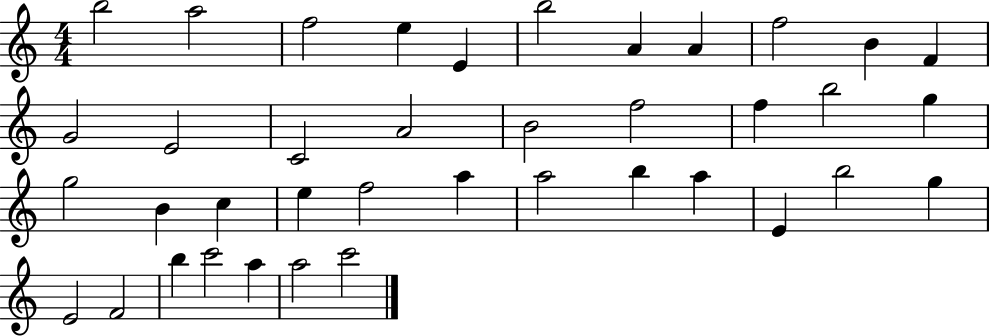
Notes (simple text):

B5/h A5/h F5/h E5/q E4/q B5/h A4/q A4/q F5/h B4/q F4/q G4/h E4/h C4/h A4/h B4/h F5/h F5/q B5/h G5/q G5/h B4/q C5/q E5/q F5/h A5/q A5/h B5/q A5/q E4/q B5/h G5/q E4/h F4/h B5/q C6/h A5/q A5/h C6/h